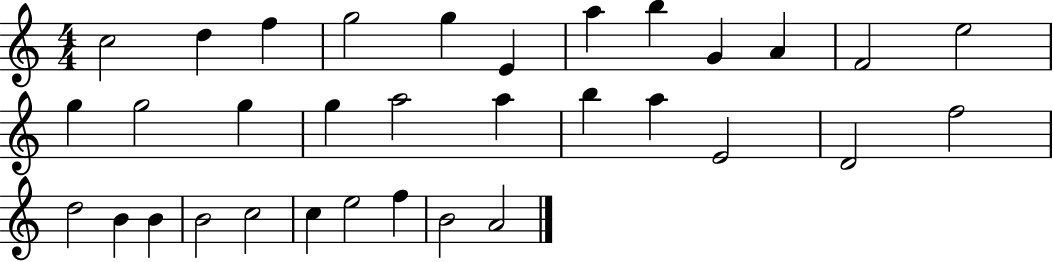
{
  \clef treble
  \numericTimeSignature
  \time 4/4
  \key c \major
  c''2 d''4 f''4 | g''2 g''4 e'4 | a''4 b''4 g'4 a'4 | f'2 e''2 | \break g''4 g''2 g''4 | g''4 a''2 a''4 | b''4 a''4 e'2 | d'2 f''2 | \break d''2 b'4 b'4 | b'2 c''2 | c''4 e''2 f''4 | b'2 a'2 | \break \bar "|."
}